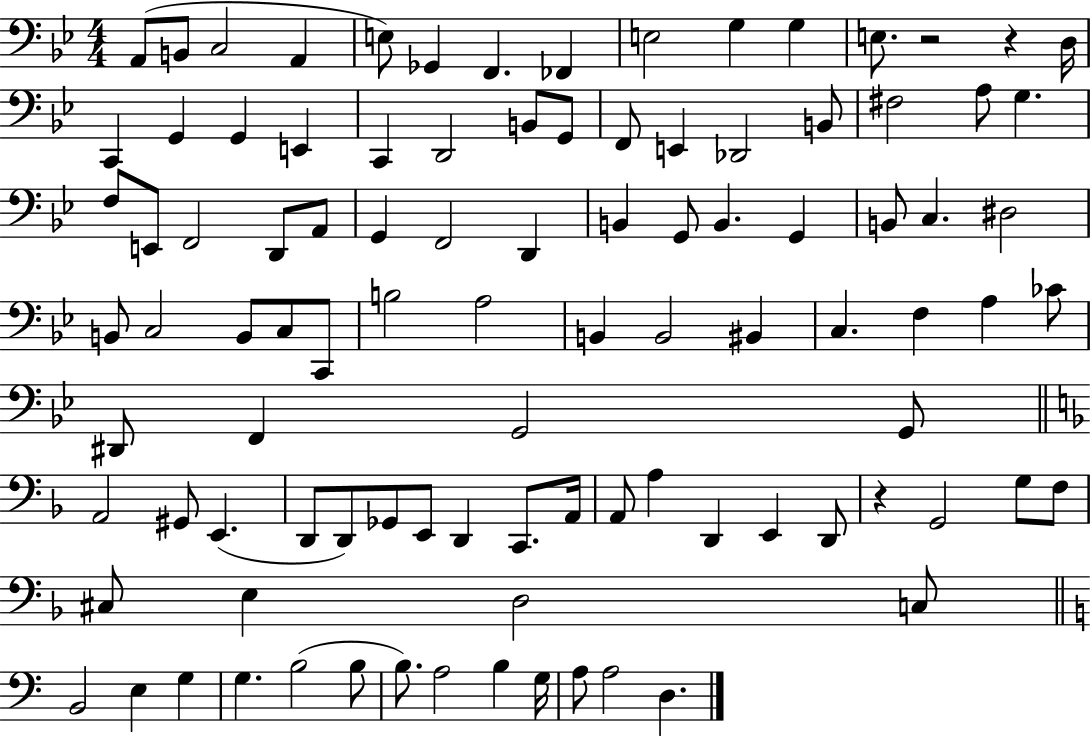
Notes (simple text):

A2/e B2/e C3/h A2/q E3/e Gb2/q F2/q. Fb2/q E3/h G3/q G3/q E3/e. R/h R/q D3/s C2/q G2/q G2/q E2/q C2/q D2/h B2/e G2/e F2/e E2/q Db2/h B2/e F#3/h A3/e G3/q. F3/e E2/e F2/h D2/e A2/e G2/q F2/h D2/q B2/q G2/e B2/q. G2/q B2/e C3/q. D#3/h B2/e C3/h B2/e C3/e C2/e B3/h A3/h B2/q B2/h B#2/q C3/q. F3/q A3/q Cb4/e D#2/e F2/q G2/h G2/e A2/h G#2/e E2/q. D2/e D2/e Gb2/e E2/e D2/q C2/e. A2/s A2/e A3/q D2/q E2/q D2/e R/q G2/h G3/e F3/e C#3/e E3/q D3/h C3/e B2/h E3/q G3/q G3/q. B3/h B3/e B3/e. A3/h B3/q G3/s A3/e A3/h D3/q.